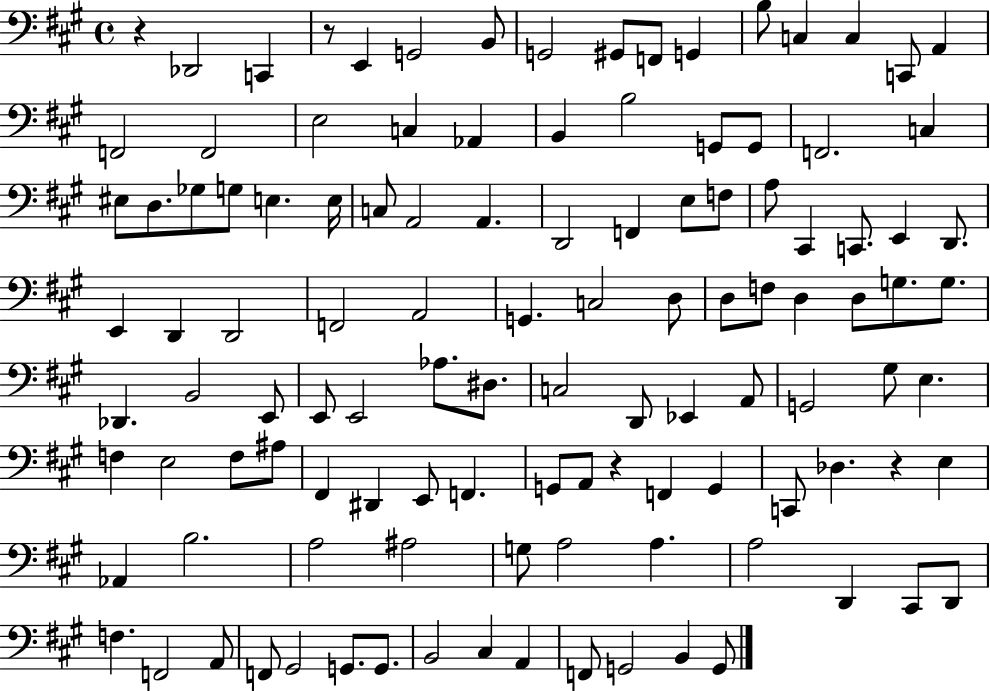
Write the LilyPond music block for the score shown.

{
  \clef bass
  \time 4/4
  \defaultTimeSignature
  \key a \major
  r4 des,2 c,4 | r8 e,4 g,2 b,8 | g,2 gis,8 f,8 g,4 | b8 c4 c4 c,8 a,4 | \break f,2 f,2 | e2 c4 aes,4 | b,4 b2 g,8 g,8 | f,2. c4 | \break eis8 d8. ges8 g8 e4. e16 | c8 a,2 a,4. | d,2 f,4 e8 f8 | a8 cis,4 c,8. e,4 d,8. | \break e,4 d,4 d,2 | f,2 a,2 | g,4. c2 d8 | d8 f8 d4 d8 g8. g8. | \break des,4. b,2 e,8 | e,8 e,2 aes8. dis8. | c2 d,8 ees,4 a,8 | g,2 gis8 e4. | \break f4 e2 f8 ais8 | fis,4 dis,4 e,8 f,4. | g,8 a,8 r4 f,4 g,4 | c,8 des4. r4 e4 | \break aes,4 b2. | a2 ais2 | g8 a2 a4. | a2 d,4 cis,8 d,8 | \break f4. f,2 a,8 | f,8 gis,2 g,8. g,8. | b,2 cis4 a,4 | f,8 g,2 b,4 g,8 | \break \bar "|."
}